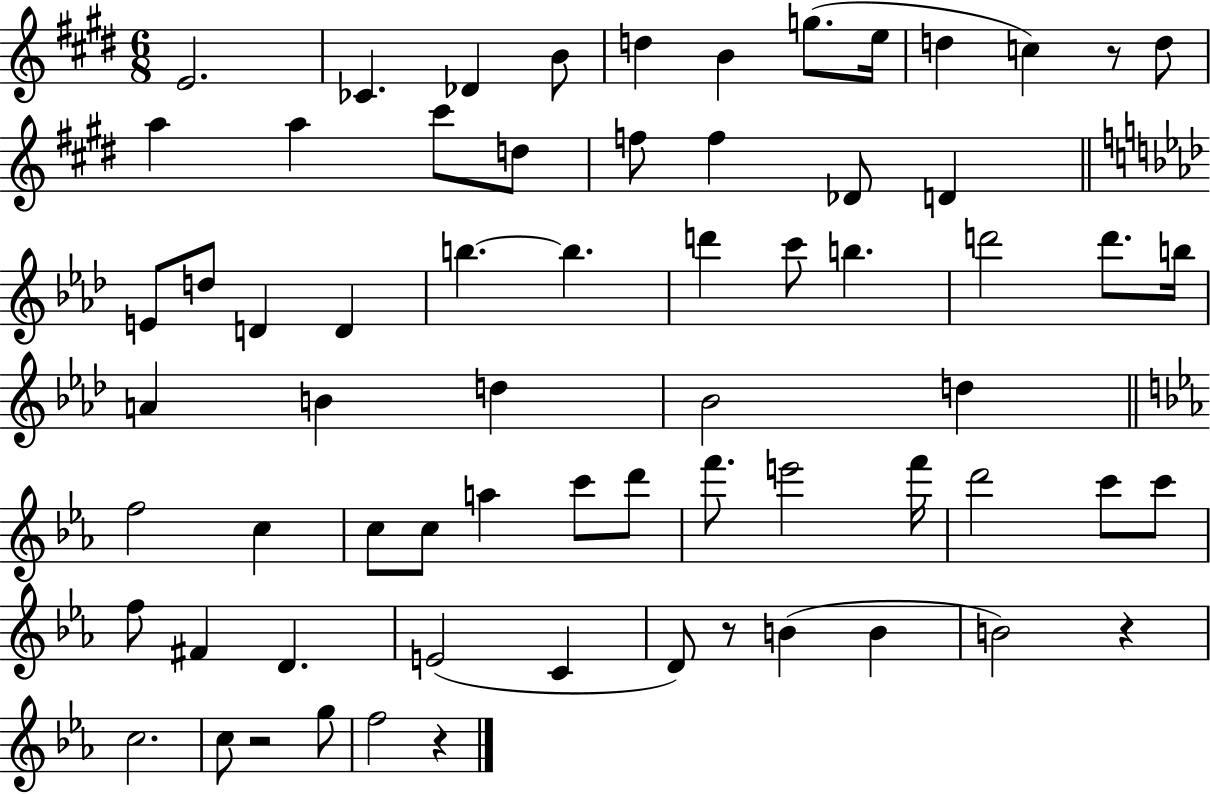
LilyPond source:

{
  \clef treble
  \numericTimeSignature
  \time 6/8
  \key e \major
  e'2. | ces'4. des'4 b'8 | d''4 b'4 g''8.( e''16 | d''4 c''4) r8 d''8 | \break a''4 a''4 cis'''8 d''8 | f''8 f''4 des'8 d'4 | \bar "||" \break \key aes \major e'8 d''8 d'4 d'4 | b''4.~ b''4. | d'''4 c'''8 b''4. | d'''2 d'''8. b''16 | \break a'4 b'4 d''4 | bes'2 d''4 | \bar "||" \break \key c \minor f''2 c''4 | c''8 c''8 a''4 c'''8 d'''8 | f'''8. e'''2 f'''16 | d'''2 c'''8 c'''8 | \break f''8 fis'4 d'4. | e'2( c'4 | d'8) r8 b'4( b'4 | b'2) r4 | \break c''2. | c''8 r2 g''8 | f''2 r4 | \bar "|."
}